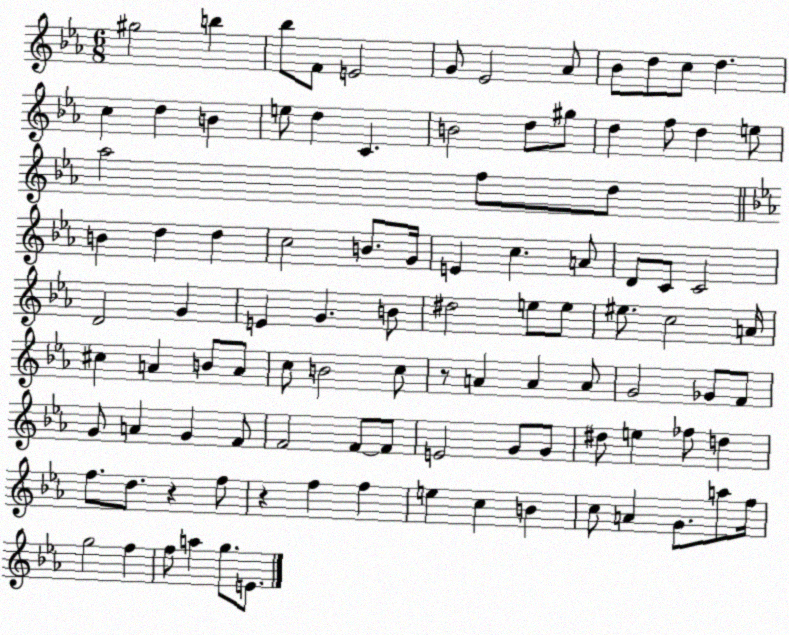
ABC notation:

X:1
T:
M:6/8
L:1/8
K:Eb
^g4 =b2 | b F =E4 | G E4 A | B d c d3 |
c2 d2 =B2 | =e d2 C3 | =B4 d ^g | d2 f d2 =e |
a4 f d ||
K:Cm
=B2 d2 d2 | c4 =B3/2 G/2 | =E2 c3 =A | D C C4 |
D4 G2 | =E2 G3 =B | ^d4 =e =e | ^e3/2 c4 =A/2 |
^c2 =A2 =B =A | c =B4 c | z =A2 =A2 =A | G4 _G F |
G =A2 G2 F | F4 F- F | =E4 G G | ^d =e2 _f =d2 |
f3/2 d3/2 z2 f | z2 f2 f2 | =e2 c2 =B2 | c =A2 G3/2 =a f/2 |
g4 f2 | f =a2 g3/2 =E3/2 |]